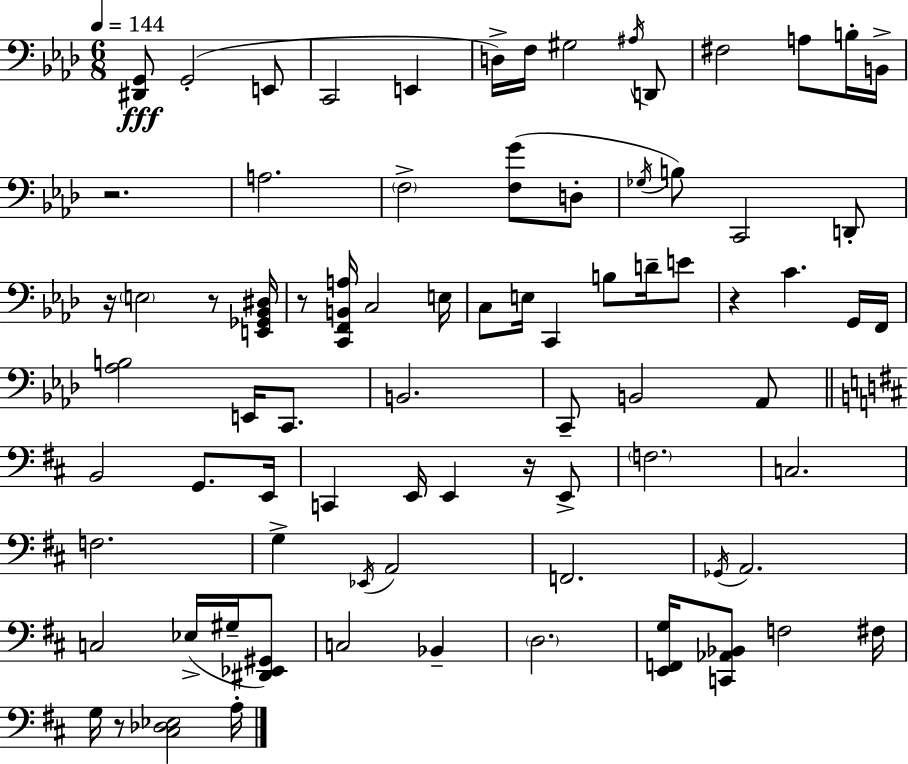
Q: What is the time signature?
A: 6/8